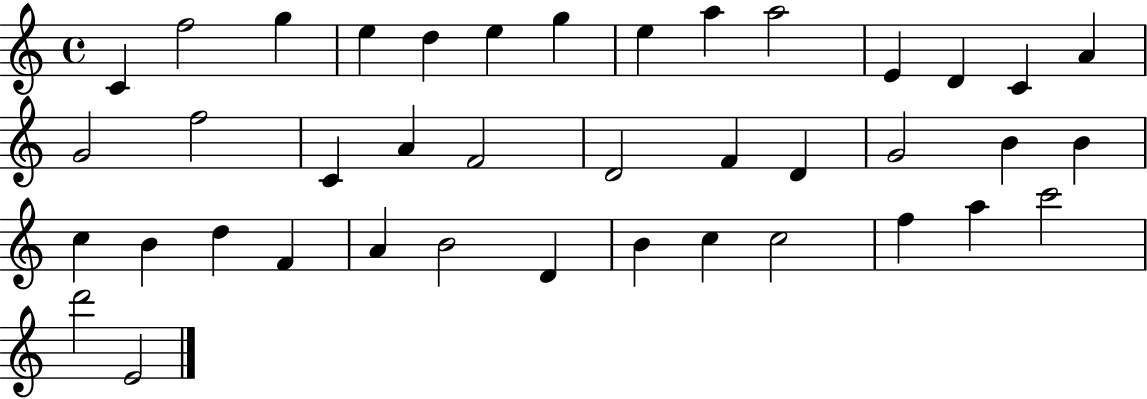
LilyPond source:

{
  \clef treble
  \time 4/4
  \defaultTimeSignature
  \key c \major
  c'4 f''2 g''4 | e''4 d''4 e''4 g''4 | e''4 a''4 a''2 | e'4 d'4 c'4 a'4 | \break g'2 f''2 | c'4 a'4 f'2 | d'2 f'4 d'4 | g'2 b'4 b'4 | \break c''4 b'4 d''4 f'4 | a'4 b'2 d'4 | b'4 c''4 c''2 | f''4 a''4 c'''2 | \break d'''2 e'2 | \bar "|."
}